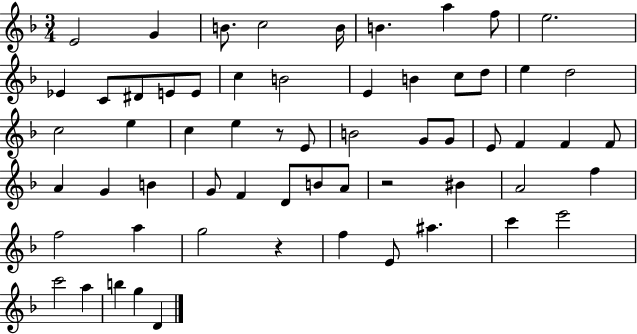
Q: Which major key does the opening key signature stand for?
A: F major